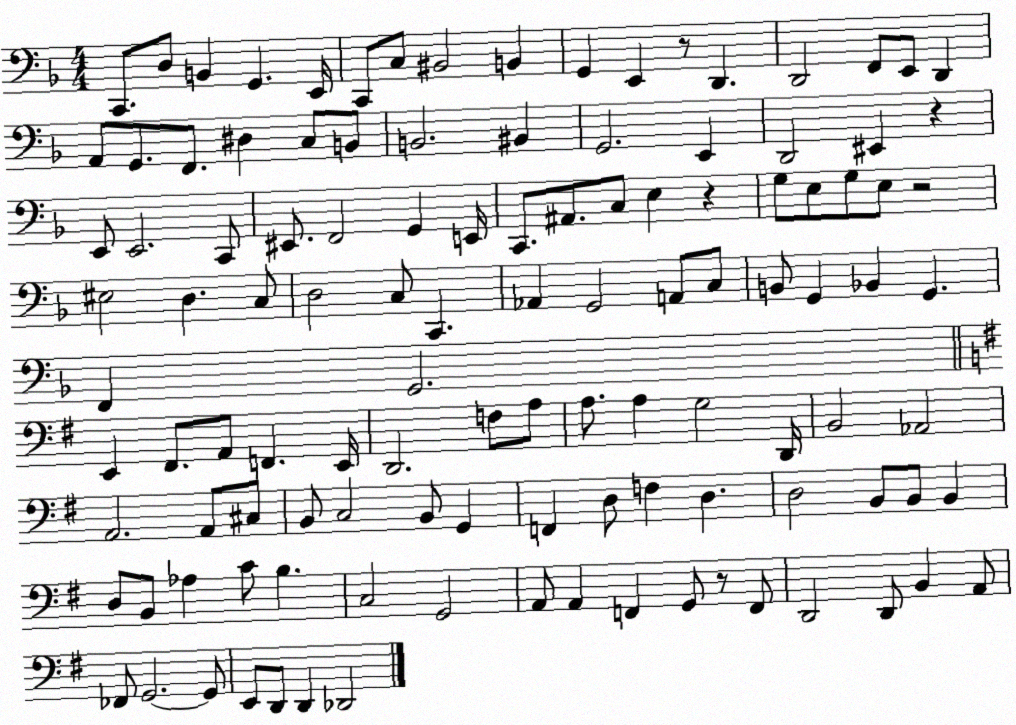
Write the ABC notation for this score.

X:1
T:
M:4/4
L:1/8
K:F clef=bass
C,,3/2 D, =B,,2 G,,3 E,,/2 | C,, C, ^B,,4 =B,,2 | G,,2 E,,2 z D,,3 | D,,4 F,, E,, D,,2 |
A,, G,,3/2 F,,3/2 ^D,2 C, =B,, | =B,,6 ^B,,2 | G,,6 E,,2 | D,,4 ^E,,2 z2 |
E,, E,,6 C,, | ^E,,3/2 F,,4 G,,2 =E,,/2 | C,,3/2 ^A,,3/2 C, E,2 z2 | G, E, G, E, z4 |
^E,4 D,3 C, | D,4 C, C,,3 | _A,,2 G,,4 =A,, C, | =B,, G,,2 _B,,2 G,,3 |
F,,2 G,,6 ||
K:Em clef=bass
E,,2 F,,3/2 A,, =F,,3 E,,/2 | D,,6 =F, A, | A,3/2 A,2 G,4 D,,/2 | B,,4 _A,,4 |
A,,6 A,, ^C, | B,, C,4 B,, G,,2 | =F,,2 D, =F,2 D,3 | D,4 B,, B,, B,,2 |
D, B,, _A,2 C B,3 | C,4 G,,4 | A,, A,,2 =F,,2 G,, z =F,, | D,,4 D,, B,,2 A,, |
_F,, G,,6- G,, | E,, D,, D,,2 _D,,4 |]